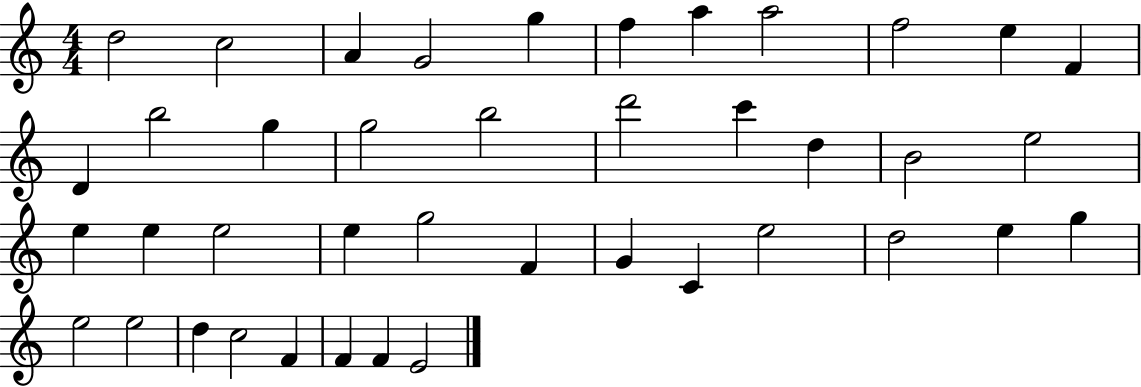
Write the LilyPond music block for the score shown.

{
  \clef treble
  \numericTimeSignature
  \time 4/4
  \key c \major
  d''2 c''2 | a'4 g'2 g''4 | f''4 a''4 a''2 | f''2 e''4 f'4 | \break d'4 b''2 g''4 | g''2 b''2 | d'''2 c'''4 d''4 | b'2 e''2 | \break e''4 e''4 e''2 | e''4 g''2 f'4 | g'4 c'4 e''2 | d''2 e''4 g''4 | \break e''2 e''2 | d''4 c''2 f'4 | f'4 f'4 e'2 | \bar "|."
}